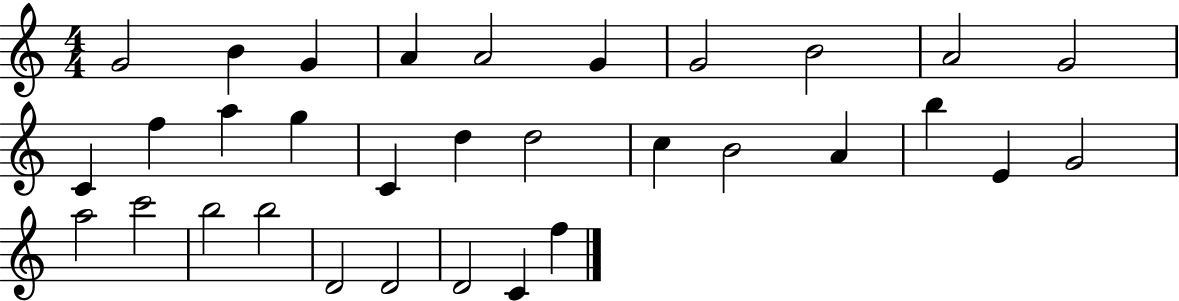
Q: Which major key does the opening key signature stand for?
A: C major